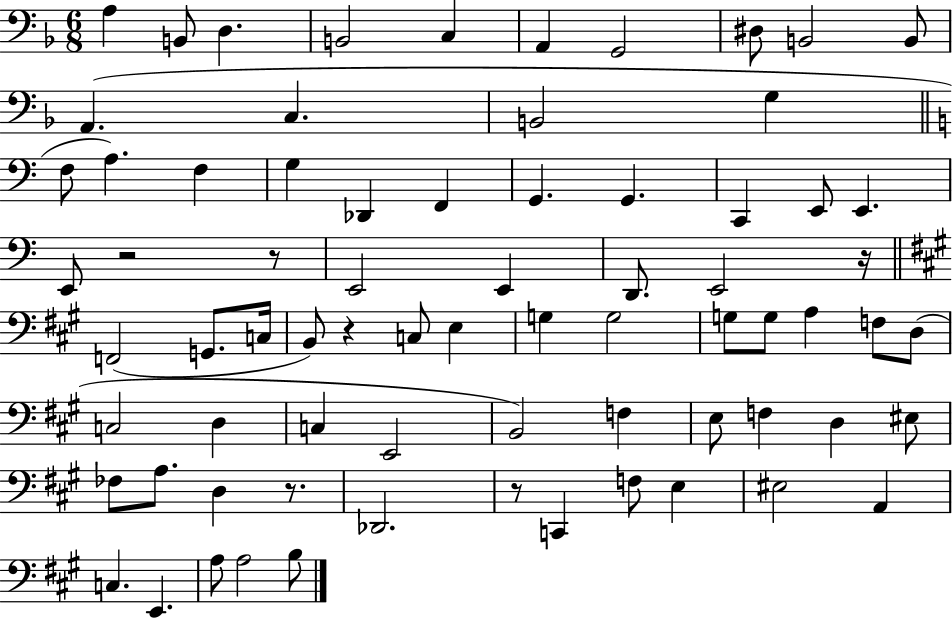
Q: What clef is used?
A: bass